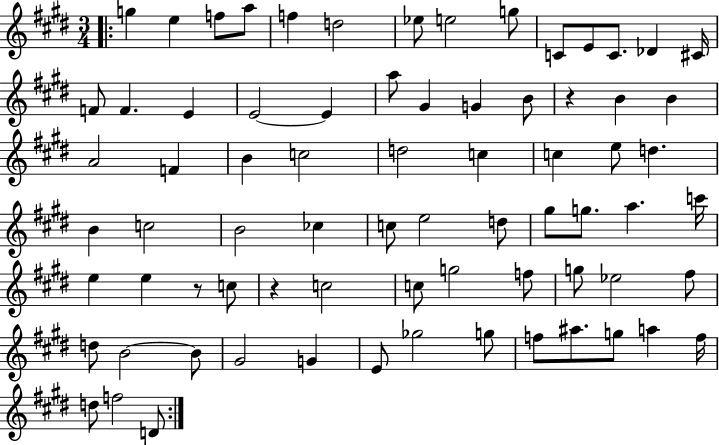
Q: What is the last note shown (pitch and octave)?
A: D4